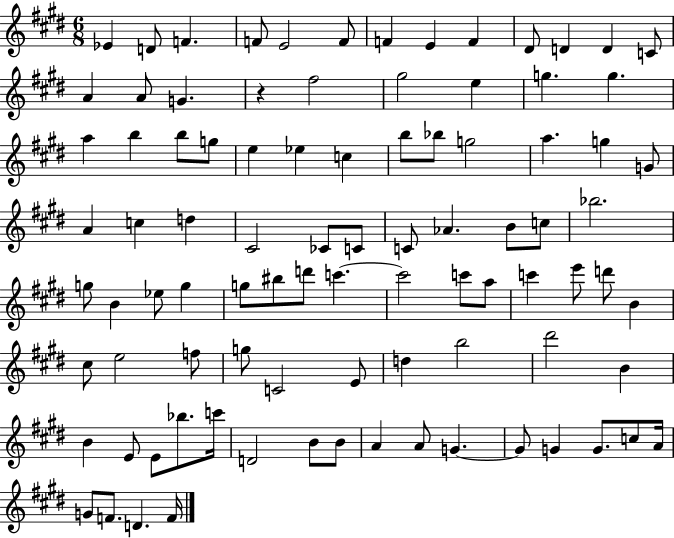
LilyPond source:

{
  \clef treble
  \numericTimeSignature
  \time 6/8
  \key e \major
  ees'4 d'8 f'4. | f'8 e'2 f'8 | f'4 e'4 f'4 | dis'8 d'4 d'4 c'8 | \break a'4 a'8 g'4. | r4 fis''2 | gis''2 e''4 | g''4. g''4. | \break a''4 b''4 b''8 g''8 | e''4 ees''4 c''4 | b''8 bes''8 g''2 | a''4. g''4 g'8 | \break a'4 c''4 d''4 | cis'2 ces'8 c'8 | c'8 aes'4. b'8 c''8 | bes''2. | \break g''8 b'4 ees''8 g''4 | g''8 bis''8 d'''8 c'''4.~ | c'''2 c'''8 a''8 | c'''4 e'''8 d'''8 b'4 | \break cis''8 e''2 f''8 | g''8 c'2 e'8 | d''4 b''2 | dis'''2 b'4 | \break b'4 e'8 e'8 bes''8. c'''16 | d'2 b'8 b'8 | a'4 a'8 g'4.~ | g'8 g'4 g'8. c''8 a'16 | \break g'8 f'8. d'4. f'16 | \bar "|."
}